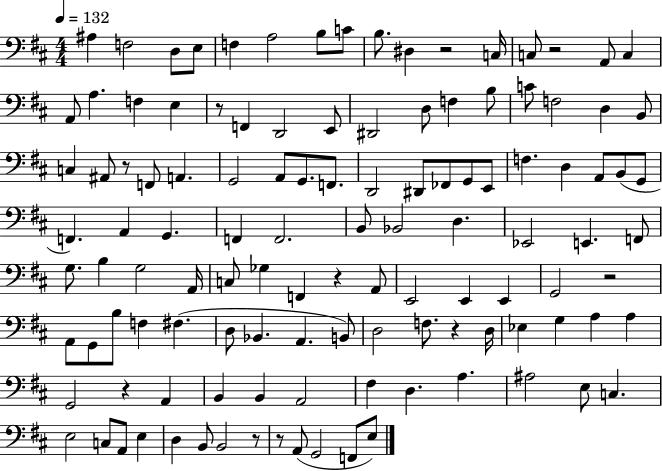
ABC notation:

X:1
T:
M:4/4
L:1/8
Q:1/4=132
K:D clef=bass
^A,2 =F,4 D, E, | =F,2 A,4 B, =C | B,3/2 ^D,2 z4 =C,/2 | =C, z4 A,, =C,2 |
A,, A,3 =F,2 E,2 | z =F,,2 D,,4 E,, | ^D,,4 =D, =F,2 B, | =C =F,4 D,2 B,, |
=C,2 ^A,, z =F,, =A,,3 | G,,4 A,, G,,3/2 =F,,3/2 | D,,4 ^D,, _F,, G,, E,, | =F,3 D,2 A,, (B,, G,, |
=F,,3) A,,2 G,,3 | =F,,2 =F,,6 | B,, _B,,4 D,3 | _E,,4 =E,,3 =F,, |
G,3/2 B,2 G,4 A,,/2 | =C, _G,2 =F,,2 z2 A,, | E,,4 E,,2 E,,2 | G,,4 z4 |
A,, G,, B, =F,2 (^F,3 | D, _B,,3 A,,3 =B,,) | D,4 =F,3/2 z2 D,/2 | _E,2 G,2 A,2 A,2 |
G,,4 z2 A,,2 | B,,2 B,,2 A,,4 | F,2 D,3 A,3 | ^A,4 E, =C,3 |
E,4 =C, A,, E,2 | D,2 B,, B,,4 z | z (A,, G,,4 =F,, E,) |]